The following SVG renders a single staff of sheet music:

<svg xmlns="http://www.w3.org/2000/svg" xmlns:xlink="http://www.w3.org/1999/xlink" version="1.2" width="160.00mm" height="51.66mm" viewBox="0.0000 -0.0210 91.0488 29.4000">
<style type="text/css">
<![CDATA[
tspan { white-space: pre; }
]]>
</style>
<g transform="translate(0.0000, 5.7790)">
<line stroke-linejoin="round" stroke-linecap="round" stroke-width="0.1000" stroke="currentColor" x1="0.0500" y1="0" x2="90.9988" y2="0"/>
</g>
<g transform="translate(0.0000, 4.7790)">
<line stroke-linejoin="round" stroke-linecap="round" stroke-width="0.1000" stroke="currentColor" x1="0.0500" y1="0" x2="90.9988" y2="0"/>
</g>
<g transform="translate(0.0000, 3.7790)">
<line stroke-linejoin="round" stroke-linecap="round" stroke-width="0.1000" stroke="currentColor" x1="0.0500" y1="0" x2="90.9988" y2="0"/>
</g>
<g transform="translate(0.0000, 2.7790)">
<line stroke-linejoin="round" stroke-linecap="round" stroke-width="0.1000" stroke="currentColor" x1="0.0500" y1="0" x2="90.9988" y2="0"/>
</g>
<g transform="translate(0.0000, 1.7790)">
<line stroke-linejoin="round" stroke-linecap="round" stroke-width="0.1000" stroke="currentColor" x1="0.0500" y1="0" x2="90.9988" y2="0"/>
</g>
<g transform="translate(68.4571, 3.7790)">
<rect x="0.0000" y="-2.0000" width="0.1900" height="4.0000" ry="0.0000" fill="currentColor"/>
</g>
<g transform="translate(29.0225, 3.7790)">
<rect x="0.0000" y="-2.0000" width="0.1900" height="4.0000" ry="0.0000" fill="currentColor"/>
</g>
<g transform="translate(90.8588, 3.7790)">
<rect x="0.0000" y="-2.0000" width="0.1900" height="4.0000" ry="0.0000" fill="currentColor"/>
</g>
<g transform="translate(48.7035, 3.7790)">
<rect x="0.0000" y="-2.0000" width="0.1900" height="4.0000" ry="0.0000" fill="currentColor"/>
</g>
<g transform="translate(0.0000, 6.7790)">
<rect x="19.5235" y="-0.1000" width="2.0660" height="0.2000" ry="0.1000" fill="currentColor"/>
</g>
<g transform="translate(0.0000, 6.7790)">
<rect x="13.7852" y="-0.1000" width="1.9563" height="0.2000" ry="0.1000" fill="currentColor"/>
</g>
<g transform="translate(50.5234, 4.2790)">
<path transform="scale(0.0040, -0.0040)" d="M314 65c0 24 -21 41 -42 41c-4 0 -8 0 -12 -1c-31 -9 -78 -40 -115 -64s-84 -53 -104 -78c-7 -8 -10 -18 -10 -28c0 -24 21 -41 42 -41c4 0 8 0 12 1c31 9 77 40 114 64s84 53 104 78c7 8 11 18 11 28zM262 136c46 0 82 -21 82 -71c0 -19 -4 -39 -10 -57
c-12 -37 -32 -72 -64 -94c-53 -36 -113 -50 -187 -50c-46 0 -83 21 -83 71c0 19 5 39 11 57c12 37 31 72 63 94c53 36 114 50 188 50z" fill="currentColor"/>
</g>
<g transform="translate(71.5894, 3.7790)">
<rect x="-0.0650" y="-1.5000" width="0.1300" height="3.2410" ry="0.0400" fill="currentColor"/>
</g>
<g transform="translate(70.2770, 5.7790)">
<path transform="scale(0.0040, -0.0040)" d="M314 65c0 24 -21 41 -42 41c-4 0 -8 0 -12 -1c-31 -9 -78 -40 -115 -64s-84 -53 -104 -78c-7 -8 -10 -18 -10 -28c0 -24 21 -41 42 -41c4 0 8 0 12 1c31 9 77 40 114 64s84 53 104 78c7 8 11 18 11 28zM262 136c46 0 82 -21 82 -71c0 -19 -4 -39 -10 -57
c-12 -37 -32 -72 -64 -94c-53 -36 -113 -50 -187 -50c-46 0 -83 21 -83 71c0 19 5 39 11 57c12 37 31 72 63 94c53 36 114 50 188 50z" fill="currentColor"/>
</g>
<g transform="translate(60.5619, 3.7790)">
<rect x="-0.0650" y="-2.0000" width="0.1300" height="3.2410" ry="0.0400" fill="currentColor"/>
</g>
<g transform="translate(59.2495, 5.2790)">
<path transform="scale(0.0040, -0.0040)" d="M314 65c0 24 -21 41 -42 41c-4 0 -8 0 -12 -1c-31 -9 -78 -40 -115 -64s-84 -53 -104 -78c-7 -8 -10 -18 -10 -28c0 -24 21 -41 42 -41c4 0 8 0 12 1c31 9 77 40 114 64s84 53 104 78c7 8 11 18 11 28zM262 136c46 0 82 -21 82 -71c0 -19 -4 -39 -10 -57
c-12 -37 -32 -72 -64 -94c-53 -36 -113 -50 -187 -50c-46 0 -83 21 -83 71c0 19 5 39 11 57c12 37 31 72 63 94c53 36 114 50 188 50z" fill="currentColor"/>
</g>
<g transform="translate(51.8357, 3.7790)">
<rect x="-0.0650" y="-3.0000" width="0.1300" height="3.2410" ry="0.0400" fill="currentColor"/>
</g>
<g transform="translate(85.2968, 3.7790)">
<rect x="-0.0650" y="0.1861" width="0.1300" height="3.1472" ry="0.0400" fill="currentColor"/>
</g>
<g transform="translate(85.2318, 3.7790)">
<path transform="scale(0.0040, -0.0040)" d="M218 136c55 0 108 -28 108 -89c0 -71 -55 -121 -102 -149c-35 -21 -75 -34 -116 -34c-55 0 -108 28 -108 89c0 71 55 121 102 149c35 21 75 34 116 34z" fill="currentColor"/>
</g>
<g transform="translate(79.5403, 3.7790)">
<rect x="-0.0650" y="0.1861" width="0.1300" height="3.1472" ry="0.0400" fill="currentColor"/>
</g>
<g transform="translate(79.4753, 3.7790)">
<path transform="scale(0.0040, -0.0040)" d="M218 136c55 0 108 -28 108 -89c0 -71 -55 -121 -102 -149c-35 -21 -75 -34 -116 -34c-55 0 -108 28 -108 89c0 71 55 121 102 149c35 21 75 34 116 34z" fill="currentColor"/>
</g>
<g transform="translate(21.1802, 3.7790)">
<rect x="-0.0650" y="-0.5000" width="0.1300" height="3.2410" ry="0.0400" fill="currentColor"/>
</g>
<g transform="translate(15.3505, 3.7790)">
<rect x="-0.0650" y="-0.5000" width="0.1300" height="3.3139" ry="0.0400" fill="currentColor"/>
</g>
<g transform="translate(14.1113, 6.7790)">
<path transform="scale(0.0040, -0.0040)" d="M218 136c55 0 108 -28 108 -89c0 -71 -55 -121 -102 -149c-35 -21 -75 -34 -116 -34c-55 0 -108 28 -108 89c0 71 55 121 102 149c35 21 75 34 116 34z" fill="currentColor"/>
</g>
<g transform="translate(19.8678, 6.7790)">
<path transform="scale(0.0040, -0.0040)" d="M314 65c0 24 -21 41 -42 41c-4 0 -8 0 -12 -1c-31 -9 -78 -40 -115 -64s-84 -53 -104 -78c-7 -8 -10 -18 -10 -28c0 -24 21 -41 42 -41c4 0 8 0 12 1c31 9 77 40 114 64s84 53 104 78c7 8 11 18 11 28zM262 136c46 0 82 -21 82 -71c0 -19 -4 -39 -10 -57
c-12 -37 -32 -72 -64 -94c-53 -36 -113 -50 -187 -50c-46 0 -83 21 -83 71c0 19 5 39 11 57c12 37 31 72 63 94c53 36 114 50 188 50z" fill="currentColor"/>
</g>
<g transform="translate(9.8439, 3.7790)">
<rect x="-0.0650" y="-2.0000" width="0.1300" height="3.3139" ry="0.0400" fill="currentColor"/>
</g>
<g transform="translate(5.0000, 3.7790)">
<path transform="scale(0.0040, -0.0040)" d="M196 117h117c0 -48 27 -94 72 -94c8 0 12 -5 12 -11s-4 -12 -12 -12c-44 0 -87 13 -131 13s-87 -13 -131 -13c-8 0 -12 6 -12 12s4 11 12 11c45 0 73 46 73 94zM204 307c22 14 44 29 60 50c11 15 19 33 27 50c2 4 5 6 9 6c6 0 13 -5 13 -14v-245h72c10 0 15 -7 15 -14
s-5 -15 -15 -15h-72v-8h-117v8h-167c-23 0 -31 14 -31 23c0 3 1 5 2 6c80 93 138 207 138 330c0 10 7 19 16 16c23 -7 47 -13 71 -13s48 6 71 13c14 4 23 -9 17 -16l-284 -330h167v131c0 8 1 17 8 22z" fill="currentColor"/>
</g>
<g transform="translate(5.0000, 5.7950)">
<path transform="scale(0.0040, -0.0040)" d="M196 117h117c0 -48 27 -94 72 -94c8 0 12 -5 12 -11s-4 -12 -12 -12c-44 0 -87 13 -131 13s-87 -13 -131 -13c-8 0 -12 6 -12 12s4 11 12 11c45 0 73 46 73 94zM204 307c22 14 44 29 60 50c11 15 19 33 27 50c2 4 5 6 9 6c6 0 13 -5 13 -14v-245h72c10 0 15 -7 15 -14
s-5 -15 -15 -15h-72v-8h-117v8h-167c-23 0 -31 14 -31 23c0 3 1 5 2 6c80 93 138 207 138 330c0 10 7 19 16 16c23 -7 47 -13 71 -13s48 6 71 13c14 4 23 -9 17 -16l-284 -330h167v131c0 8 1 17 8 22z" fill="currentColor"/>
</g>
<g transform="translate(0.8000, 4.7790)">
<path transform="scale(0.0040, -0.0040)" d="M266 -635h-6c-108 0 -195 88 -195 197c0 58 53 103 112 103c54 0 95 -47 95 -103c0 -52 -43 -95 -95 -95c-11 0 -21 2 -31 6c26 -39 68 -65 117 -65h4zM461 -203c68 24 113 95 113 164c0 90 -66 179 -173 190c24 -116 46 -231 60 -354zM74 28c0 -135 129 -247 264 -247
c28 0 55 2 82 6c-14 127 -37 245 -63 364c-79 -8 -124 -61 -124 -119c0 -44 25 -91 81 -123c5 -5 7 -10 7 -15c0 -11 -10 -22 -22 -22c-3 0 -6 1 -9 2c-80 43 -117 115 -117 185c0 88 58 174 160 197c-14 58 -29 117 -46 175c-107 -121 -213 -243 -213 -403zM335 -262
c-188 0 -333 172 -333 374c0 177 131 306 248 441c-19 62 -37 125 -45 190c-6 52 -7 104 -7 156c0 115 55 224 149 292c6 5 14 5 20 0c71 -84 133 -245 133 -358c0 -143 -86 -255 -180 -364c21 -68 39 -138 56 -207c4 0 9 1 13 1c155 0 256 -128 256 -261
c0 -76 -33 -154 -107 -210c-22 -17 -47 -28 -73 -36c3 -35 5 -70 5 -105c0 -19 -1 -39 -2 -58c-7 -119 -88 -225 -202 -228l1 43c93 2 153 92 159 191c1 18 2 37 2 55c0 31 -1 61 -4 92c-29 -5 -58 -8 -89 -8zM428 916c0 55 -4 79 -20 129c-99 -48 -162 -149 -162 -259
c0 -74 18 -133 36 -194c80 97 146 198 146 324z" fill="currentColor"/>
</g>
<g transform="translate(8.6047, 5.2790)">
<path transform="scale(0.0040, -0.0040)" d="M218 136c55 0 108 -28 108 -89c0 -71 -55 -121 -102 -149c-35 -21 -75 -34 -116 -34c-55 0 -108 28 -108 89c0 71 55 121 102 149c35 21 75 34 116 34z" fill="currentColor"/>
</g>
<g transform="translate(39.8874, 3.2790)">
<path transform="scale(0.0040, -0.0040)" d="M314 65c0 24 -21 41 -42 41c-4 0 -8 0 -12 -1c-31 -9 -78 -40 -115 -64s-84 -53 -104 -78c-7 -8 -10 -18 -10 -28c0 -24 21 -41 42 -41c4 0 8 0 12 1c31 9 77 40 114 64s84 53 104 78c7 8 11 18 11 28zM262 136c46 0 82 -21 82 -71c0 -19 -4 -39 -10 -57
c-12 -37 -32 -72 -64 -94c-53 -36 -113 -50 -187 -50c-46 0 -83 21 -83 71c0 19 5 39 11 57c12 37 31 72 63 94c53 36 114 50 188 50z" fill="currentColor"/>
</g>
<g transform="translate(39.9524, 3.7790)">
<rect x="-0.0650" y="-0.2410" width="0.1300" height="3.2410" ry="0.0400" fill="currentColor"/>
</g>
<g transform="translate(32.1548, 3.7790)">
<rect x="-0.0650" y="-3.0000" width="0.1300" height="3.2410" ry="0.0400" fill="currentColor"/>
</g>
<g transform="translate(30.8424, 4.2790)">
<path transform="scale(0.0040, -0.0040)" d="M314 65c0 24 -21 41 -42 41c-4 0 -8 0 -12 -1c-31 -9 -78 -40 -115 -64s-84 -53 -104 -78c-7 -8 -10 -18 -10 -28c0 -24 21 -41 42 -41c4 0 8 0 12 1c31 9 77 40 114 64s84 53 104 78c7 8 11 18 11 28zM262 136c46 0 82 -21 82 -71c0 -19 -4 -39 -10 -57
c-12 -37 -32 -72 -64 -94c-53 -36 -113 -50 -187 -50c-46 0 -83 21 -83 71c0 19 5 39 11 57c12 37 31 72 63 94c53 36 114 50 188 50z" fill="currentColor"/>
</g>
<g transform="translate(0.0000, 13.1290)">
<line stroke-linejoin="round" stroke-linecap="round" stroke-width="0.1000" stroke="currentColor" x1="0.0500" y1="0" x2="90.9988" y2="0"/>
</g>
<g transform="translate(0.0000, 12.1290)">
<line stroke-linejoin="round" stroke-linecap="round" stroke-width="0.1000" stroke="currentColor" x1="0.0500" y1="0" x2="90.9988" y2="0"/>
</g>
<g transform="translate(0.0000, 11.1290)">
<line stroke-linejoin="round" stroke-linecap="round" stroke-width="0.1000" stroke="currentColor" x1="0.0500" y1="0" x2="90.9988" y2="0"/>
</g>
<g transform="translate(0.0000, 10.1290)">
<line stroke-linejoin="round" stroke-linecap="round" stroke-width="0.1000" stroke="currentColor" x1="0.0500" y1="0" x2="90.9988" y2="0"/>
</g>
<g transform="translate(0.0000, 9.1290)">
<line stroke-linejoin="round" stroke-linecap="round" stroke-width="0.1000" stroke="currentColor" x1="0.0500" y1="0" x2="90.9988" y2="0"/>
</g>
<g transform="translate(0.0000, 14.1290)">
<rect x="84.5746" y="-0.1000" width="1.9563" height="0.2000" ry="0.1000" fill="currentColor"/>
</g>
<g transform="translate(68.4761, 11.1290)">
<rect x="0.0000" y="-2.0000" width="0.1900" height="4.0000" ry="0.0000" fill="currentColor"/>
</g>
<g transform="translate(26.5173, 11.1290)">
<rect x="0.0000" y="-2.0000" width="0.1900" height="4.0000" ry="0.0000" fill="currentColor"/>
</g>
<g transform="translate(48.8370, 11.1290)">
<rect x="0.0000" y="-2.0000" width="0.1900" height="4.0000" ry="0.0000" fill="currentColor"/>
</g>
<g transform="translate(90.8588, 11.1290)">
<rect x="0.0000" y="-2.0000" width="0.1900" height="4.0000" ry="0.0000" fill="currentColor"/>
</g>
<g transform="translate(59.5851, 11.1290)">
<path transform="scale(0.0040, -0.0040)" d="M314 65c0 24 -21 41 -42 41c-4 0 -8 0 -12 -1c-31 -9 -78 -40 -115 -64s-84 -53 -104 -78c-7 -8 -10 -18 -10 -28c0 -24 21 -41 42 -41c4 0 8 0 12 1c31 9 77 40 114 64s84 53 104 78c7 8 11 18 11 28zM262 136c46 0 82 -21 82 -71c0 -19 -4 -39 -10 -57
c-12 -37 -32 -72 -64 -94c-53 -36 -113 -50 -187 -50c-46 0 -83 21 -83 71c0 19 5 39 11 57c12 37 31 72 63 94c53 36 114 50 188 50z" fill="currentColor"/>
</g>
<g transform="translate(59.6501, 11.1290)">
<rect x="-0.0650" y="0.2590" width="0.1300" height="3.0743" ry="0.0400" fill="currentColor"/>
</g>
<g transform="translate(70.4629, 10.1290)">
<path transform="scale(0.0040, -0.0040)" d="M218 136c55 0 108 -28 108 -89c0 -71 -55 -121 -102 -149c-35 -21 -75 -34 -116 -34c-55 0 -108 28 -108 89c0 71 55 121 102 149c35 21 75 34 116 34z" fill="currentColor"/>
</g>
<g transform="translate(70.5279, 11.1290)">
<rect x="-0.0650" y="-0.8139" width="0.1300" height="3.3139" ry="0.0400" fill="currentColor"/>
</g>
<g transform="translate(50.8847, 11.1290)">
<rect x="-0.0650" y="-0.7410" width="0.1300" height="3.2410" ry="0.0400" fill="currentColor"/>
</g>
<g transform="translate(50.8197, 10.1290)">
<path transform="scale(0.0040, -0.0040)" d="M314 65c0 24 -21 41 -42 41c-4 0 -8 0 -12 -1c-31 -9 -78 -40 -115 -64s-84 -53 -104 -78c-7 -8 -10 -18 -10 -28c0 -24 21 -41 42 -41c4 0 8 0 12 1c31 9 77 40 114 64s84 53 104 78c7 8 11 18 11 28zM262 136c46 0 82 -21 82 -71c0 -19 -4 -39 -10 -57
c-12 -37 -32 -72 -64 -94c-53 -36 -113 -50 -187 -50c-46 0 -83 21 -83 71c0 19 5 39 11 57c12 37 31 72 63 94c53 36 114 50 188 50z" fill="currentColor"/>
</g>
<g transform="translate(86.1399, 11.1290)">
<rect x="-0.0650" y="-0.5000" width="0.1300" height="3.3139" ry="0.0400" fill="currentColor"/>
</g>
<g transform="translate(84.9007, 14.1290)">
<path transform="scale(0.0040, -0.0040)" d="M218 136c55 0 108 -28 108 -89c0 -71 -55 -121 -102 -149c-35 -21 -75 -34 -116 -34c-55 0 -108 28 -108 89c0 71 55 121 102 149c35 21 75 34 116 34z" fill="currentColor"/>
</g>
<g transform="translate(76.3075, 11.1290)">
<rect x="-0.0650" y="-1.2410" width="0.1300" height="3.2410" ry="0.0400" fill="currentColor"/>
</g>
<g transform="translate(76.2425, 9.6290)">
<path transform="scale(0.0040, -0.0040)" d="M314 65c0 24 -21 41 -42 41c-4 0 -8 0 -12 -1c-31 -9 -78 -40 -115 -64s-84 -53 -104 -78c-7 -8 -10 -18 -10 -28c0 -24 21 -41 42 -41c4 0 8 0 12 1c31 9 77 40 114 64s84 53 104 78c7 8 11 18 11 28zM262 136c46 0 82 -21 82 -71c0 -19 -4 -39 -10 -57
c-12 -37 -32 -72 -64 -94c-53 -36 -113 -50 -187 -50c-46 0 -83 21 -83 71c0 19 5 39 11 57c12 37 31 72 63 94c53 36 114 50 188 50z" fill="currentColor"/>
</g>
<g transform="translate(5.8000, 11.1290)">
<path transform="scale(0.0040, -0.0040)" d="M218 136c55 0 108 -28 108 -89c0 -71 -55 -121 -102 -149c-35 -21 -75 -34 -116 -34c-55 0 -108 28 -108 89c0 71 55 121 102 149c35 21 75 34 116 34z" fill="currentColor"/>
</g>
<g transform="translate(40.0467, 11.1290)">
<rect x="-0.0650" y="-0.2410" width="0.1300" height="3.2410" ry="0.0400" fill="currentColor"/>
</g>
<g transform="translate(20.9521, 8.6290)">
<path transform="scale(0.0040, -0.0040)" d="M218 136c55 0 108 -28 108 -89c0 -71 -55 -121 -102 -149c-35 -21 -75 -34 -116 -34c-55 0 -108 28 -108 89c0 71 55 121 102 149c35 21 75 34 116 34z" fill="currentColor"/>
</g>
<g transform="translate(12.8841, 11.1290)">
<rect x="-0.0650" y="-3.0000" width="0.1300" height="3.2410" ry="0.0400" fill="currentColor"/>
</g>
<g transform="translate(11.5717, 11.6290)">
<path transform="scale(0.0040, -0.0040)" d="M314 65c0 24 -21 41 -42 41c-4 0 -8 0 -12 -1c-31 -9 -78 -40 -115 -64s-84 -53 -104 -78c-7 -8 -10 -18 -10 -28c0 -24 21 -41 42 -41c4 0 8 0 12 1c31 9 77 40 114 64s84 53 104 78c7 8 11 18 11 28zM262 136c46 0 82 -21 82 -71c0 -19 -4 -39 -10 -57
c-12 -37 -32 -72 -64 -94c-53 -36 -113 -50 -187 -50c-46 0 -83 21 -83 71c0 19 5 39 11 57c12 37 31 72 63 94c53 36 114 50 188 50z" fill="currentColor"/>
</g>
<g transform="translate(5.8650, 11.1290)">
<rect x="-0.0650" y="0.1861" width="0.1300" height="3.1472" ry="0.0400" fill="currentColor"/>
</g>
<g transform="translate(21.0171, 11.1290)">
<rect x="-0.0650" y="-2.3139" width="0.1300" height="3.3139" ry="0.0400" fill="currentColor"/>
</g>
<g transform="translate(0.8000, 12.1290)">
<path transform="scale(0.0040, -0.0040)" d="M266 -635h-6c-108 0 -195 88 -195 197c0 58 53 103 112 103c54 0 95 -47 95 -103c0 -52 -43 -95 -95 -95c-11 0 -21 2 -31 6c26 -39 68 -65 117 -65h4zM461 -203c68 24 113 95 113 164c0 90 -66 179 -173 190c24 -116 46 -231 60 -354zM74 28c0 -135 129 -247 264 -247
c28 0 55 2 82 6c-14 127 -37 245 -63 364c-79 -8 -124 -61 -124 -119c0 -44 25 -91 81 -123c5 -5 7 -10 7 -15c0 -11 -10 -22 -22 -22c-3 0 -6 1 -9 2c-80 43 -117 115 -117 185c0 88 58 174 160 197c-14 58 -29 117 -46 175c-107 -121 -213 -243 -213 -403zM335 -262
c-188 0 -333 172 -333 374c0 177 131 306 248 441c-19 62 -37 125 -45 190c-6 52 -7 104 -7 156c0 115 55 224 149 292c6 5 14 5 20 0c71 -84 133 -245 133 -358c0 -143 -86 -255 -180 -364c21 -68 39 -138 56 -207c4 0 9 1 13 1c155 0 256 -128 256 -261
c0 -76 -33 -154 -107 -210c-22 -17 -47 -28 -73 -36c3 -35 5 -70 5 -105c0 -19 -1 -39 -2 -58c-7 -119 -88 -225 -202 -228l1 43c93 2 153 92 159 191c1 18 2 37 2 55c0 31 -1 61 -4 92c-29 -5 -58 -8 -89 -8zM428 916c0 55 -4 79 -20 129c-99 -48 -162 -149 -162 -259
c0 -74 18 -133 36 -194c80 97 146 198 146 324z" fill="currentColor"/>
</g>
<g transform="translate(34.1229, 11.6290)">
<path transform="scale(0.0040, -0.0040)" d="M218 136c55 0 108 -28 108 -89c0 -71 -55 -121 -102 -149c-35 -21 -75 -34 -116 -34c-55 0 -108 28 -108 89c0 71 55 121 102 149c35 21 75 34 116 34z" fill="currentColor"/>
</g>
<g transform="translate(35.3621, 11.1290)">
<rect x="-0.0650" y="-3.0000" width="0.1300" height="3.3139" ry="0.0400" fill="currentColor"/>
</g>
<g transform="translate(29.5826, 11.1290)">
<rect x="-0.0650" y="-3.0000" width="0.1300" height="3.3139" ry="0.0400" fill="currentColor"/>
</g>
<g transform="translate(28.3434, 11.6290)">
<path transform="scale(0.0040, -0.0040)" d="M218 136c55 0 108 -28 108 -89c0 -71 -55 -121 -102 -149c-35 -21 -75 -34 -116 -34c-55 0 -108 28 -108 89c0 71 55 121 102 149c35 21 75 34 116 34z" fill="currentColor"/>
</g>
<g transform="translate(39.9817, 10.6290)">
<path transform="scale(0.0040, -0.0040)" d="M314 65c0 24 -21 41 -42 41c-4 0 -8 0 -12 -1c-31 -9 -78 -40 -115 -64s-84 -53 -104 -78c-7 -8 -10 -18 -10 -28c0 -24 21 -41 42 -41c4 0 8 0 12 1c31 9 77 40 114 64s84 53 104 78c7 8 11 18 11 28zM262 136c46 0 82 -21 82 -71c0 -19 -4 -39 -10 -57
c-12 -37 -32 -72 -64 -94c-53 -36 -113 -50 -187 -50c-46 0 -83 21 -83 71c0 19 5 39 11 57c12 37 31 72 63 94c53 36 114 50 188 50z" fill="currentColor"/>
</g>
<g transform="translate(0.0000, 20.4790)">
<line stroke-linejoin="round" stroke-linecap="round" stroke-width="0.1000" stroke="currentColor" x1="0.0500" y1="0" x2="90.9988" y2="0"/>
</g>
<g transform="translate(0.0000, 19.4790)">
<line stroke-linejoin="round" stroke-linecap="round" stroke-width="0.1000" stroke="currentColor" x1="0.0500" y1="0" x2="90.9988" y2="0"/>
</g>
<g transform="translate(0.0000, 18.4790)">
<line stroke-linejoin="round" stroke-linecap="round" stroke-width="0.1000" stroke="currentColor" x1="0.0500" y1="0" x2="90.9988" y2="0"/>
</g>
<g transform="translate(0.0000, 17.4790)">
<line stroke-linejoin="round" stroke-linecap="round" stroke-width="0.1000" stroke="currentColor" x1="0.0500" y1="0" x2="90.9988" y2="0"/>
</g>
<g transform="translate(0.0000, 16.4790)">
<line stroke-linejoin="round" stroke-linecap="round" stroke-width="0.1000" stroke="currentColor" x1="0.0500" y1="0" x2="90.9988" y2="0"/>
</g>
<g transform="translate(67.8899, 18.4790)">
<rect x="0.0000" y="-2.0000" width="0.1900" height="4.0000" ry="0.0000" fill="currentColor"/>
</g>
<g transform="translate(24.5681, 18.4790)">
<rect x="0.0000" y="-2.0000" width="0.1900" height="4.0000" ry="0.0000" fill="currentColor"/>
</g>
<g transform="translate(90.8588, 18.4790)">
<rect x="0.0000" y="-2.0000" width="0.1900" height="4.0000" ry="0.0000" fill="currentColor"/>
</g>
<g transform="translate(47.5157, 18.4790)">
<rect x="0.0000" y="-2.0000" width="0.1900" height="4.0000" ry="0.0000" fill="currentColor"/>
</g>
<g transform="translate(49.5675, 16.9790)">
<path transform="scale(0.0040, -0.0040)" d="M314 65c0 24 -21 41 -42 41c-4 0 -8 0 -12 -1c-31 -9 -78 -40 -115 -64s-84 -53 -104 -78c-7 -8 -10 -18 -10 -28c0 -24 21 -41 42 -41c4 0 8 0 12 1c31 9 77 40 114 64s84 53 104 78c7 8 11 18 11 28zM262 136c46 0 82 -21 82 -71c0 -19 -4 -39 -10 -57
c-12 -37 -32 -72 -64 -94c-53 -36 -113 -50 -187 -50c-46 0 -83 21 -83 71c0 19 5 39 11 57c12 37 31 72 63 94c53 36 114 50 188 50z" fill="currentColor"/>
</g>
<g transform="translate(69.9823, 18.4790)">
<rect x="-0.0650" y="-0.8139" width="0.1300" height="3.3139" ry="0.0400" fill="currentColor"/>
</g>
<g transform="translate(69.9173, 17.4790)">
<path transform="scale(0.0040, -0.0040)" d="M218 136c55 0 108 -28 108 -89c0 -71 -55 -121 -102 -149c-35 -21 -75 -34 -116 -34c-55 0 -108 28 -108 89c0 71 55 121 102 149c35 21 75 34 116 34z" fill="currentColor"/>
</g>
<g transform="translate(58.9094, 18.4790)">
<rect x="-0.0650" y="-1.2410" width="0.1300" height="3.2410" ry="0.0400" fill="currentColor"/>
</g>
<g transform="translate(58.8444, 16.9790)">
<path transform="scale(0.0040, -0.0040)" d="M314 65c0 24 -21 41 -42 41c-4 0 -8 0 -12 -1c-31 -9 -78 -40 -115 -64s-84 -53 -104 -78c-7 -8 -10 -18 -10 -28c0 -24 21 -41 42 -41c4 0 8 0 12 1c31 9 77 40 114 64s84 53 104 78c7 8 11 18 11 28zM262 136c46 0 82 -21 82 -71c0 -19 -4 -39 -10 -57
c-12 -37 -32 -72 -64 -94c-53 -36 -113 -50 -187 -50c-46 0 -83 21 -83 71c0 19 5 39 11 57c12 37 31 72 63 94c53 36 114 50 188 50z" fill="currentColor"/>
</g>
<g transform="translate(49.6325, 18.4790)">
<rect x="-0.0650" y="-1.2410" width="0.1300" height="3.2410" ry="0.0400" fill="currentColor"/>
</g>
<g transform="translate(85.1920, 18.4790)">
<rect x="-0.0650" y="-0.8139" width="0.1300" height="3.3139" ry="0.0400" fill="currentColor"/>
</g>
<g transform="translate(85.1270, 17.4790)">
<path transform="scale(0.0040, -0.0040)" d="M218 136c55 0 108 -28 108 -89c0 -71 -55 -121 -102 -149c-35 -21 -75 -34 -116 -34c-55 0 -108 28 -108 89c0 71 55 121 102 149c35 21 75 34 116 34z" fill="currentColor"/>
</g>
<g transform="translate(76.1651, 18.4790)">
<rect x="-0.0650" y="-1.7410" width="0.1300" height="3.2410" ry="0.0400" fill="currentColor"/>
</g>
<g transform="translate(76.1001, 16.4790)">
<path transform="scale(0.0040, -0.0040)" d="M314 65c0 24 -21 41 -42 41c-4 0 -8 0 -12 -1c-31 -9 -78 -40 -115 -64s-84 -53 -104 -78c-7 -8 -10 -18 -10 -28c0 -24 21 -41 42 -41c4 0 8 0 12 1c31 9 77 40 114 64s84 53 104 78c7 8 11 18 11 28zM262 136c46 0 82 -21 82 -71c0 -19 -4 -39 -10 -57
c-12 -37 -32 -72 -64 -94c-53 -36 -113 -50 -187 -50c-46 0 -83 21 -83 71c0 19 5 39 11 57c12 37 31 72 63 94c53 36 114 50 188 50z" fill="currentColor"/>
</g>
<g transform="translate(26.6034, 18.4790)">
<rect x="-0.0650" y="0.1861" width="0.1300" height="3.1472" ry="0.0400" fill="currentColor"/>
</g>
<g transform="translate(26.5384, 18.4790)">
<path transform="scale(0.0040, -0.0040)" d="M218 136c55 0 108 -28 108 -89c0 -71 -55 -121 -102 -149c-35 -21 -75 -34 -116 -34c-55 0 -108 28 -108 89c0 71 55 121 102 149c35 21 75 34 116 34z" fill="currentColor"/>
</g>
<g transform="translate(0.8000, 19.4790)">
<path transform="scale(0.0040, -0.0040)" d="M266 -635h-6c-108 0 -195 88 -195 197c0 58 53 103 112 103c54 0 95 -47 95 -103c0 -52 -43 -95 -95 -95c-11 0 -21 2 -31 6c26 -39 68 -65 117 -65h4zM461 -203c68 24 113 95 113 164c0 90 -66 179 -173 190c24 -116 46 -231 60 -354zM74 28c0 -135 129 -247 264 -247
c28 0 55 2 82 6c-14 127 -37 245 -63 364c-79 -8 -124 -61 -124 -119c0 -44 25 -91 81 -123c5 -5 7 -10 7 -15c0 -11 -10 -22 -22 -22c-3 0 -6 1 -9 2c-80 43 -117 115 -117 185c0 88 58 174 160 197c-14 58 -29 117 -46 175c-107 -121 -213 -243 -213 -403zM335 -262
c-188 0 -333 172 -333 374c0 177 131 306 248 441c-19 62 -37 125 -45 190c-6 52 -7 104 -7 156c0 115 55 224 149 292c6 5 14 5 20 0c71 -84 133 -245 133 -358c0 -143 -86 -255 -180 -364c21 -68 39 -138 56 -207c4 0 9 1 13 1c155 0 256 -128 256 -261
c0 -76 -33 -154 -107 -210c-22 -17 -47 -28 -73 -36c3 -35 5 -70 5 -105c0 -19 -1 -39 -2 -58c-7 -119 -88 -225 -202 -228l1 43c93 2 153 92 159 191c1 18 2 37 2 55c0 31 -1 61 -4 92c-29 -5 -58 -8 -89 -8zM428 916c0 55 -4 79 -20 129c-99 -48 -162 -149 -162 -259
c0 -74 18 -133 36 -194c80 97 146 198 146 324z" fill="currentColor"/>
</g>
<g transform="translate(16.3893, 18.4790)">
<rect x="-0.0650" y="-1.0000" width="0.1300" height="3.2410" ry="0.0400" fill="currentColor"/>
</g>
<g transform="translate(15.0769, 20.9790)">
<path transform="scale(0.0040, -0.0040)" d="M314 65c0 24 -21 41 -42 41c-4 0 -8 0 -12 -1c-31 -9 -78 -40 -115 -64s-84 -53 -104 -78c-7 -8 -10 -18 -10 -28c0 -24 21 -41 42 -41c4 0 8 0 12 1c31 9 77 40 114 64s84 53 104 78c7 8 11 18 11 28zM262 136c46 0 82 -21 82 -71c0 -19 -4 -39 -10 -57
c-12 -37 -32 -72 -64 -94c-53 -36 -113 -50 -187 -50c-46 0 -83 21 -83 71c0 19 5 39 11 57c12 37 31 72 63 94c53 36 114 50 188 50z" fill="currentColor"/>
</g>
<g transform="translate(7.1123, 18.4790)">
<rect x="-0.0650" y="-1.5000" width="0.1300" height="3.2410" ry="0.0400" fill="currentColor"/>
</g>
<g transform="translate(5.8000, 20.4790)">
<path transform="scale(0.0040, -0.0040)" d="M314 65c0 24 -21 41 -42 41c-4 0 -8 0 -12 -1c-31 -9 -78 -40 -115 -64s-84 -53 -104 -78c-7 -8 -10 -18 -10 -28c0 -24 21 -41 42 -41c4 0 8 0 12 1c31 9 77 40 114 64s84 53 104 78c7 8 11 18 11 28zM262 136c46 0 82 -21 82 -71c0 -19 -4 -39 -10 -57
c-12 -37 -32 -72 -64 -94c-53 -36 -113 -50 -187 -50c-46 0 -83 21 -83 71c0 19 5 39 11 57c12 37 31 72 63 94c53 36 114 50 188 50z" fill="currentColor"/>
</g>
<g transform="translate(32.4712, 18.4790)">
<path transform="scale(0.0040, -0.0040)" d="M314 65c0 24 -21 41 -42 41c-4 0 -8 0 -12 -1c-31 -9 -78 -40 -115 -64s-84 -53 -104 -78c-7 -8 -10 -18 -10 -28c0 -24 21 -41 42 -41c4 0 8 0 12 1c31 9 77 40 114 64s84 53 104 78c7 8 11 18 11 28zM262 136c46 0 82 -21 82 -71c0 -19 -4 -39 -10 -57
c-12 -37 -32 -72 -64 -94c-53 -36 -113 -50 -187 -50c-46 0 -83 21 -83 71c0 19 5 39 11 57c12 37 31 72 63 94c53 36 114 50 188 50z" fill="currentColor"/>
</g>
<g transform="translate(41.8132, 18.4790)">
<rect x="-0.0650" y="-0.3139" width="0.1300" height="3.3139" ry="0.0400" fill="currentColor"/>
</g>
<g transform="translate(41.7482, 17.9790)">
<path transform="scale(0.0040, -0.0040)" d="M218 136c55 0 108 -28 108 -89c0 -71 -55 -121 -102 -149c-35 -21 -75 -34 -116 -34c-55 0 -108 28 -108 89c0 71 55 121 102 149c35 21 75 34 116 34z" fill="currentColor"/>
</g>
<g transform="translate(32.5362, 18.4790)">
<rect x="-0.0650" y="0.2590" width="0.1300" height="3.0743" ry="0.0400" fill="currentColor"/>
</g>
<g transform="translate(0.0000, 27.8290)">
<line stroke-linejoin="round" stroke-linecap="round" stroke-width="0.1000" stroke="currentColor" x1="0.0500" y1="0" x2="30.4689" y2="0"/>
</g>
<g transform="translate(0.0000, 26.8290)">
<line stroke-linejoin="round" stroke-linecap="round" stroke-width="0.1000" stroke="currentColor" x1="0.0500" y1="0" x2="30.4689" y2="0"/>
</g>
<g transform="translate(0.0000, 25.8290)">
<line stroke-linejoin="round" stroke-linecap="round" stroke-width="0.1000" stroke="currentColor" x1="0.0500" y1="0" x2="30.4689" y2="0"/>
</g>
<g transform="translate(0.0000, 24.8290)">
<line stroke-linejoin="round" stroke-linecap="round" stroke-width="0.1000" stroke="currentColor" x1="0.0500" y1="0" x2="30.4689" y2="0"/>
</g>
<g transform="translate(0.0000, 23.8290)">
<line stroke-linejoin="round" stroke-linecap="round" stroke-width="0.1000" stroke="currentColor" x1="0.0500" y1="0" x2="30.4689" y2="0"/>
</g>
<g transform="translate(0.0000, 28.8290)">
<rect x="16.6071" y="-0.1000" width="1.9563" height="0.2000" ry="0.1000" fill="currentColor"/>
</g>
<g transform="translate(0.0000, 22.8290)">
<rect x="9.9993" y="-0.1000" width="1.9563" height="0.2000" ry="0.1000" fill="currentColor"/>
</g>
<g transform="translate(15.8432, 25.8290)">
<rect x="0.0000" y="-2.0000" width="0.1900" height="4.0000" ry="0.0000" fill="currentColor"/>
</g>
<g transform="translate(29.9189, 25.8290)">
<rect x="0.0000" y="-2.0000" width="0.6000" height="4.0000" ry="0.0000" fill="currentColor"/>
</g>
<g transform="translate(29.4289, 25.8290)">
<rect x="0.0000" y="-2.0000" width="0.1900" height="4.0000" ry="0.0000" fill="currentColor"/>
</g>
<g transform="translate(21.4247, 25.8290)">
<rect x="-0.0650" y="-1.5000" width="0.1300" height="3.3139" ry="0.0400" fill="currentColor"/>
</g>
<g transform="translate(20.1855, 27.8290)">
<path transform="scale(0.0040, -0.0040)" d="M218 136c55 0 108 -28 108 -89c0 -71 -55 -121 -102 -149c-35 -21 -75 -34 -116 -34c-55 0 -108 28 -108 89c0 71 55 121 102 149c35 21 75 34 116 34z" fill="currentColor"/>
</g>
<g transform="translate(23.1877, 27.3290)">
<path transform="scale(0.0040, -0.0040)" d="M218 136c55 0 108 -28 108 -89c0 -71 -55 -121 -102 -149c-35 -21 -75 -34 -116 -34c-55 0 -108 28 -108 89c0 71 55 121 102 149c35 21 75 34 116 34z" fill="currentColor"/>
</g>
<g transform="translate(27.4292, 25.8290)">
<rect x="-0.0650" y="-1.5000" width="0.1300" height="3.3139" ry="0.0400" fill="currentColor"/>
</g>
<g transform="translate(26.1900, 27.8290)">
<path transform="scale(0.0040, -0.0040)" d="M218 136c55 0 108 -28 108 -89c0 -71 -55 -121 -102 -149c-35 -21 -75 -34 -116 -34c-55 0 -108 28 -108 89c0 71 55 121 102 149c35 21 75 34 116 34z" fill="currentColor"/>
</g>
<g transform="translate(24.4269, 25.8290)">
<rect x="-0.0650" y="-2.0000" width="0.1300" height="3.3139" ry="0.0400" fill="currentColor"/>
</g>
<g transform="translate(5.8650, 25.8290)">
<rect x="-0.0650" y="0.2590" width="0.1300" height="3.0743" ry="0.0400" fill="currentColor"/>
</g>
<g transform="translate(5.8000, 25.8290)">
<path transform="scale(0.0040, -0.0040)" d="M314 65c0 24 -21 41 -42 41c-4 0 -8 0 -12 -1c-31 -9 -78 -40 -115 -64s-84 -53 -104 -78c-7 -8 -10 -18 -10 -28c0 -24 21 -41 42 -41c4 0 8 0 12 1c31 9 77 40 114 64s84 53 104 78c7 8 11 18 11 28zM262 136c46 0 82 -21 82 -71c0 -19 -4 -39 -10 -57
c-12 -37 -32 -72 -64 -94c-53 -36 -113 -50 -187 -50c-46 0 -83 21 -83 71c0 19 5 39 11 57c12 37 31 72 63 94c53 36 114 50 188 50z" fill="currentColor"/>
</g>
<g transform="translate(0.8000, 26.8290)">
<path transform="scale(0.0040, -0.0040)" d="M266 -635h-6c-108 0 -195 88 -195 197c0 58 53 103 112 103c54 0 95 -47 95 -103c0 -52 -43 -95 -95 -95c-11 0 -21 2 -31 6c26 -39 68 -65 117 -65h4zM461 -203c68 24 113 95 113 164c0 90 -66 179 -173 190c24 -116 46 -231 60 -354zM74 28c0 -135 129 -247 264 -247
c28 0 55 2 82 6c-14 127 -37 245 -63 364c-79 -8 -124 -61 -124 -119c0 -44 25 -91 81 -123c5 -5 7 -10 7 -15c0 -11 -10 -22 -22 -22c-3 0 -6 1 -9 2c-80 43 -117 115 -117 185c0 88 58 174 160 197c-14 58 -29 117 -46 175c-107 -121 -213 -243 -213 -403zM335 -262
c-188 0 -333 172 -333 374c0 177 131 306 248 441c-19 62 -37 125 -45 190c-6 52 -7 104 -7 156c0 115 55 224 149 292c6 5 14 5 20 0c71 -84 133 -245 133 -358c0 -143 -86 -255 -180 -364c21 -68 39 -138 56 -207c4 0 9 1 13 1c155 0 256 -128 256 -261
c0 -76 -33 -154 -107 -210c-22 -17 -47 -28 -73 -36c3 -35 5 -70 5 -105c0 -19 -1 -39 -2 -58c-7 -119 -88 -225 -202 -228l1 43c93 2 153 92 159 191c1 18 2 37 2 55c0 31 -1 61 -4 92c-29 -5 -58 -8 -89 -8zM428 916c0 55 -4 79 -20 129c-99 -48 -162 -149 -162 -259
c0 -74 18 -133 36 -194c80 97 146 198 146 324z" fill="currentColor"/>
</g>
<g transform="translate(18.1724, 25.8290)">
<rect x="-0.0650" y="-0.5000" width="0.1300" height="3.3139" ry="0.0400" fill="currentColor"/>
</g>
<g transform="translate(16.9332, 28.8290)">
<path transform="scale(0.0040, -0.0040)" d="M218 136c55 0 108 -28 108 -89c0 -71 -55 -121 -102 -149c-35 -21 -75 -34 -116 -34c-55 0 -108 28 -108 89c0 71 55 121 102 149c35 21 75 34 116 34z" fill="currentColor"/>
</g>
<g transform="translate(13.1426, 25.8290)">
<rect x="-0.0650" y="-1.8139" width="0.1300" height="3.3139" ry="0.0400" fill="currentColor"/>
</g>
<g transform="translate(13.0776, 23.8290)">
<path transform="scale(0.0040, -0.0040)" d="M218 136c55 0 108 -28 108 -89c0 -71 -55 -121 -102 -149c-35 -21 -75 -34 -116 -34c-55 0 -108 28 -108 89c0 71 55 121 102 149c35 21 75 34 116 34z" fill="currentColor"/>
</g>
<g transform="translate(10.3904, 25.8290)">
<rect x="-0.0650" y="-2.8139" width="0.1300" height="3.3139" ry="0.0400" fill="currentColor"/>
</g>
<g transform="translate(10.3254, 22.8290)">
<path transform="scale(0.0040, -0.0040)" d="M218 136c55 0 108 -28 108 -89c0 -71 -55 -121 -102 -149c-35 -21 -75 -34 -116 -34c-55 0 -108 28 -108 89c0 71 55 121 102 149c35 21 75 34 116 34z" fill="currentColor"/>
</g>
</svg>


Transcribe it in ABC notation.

X:1
T:
M:4/4
L:1/8
K:C
F2 C2 C4 | A4 c4 | A4 F4 | E4 B2 B2 |
B2 A4 g2 | A2 A2 c4 | d4 B4 | d2 e4 C2 |
E4 D4 | B2 B4 c2 | e4 e4 | d2 f4 d2 |
B4 a2 f2 | C2 E2 F2 E2 |]